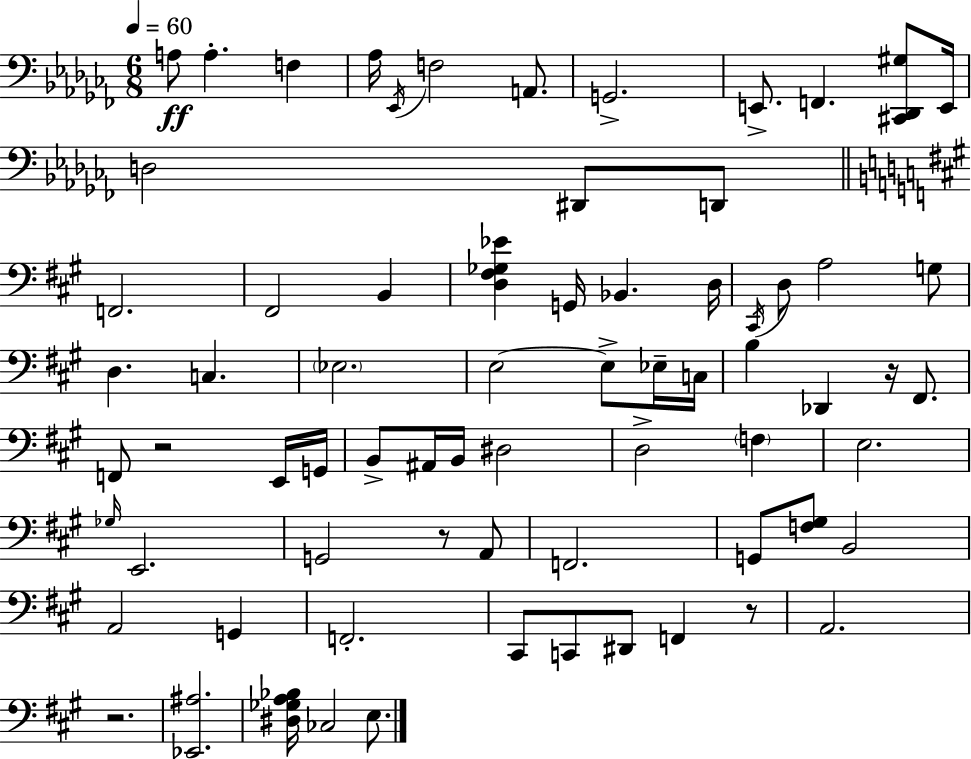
A3/e A3/q. F3/q Ab3/s {Eb2/s} F3/h A2/e. G2/h. E2/e. F2/q. [C#2,Db2,G#3]/e E2/s D3/h D#2/e D2/e F2/h. F#2/h B2/q [D3,F#3,Gb3,Eb4]/q G2/s Bb2/q. D3/s {C#2/s} D3/e A3/h G3/e D3/q. C3/q. Eb3/h. E3/h E3/e Eb3/s C3/s B3/q Db2/q R/s F#2/e. F2/e R/h E2/s G2/s B2/e A#2/s B2/s D#3/h D3/h F3/q E3/h. {Gb3/s} E2/h. G2/h R/e A2/e F2/h. G2/e [F3,G#3]/e B2/h A2/h G2/q F2/h. C#2/e C2/e D#2/e F2/q R/e A2/h. R/h. [Eb2,A#3]/h. [D#3,Gb3,A3,Bb3]/s Cb3/h E3/e.